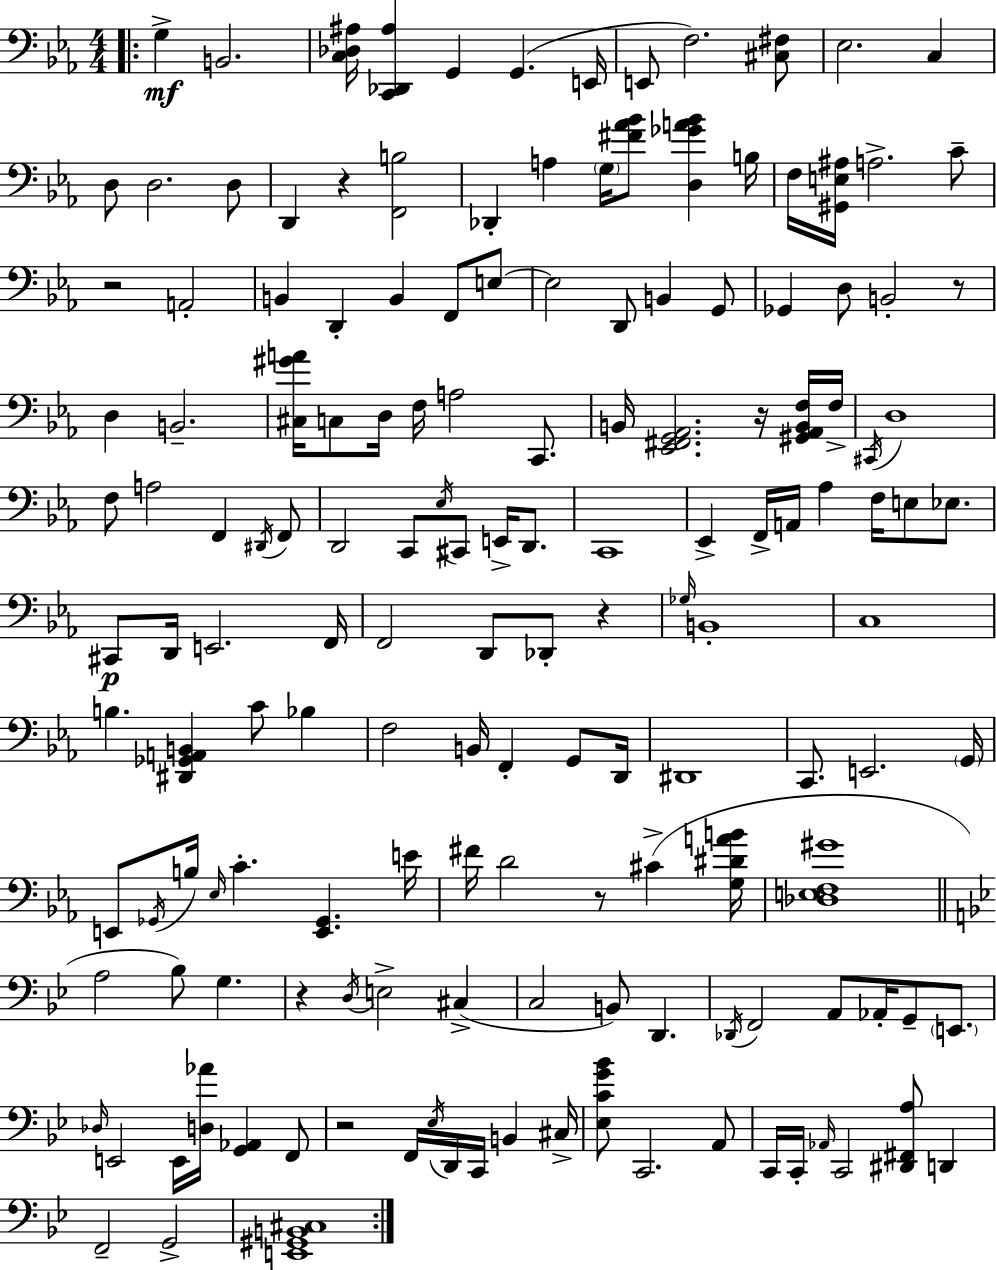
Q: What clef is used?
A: bass